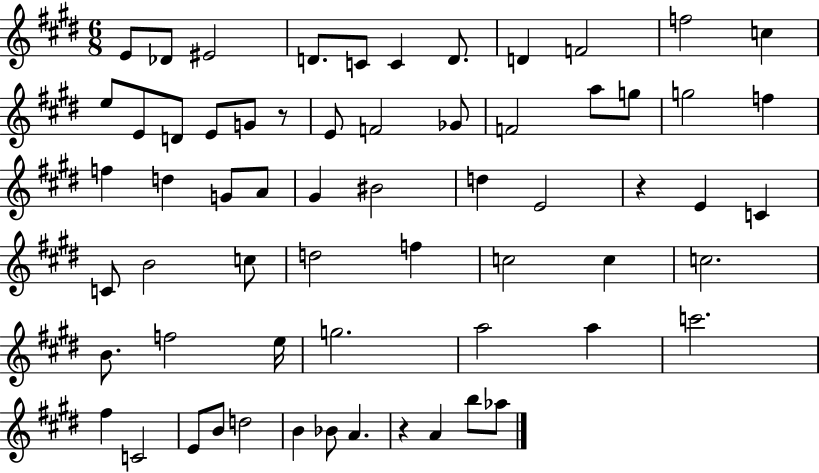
E4/e Db4/e E#4/h D4/e. C4/e C4/q D4/e. D4/q F4/h F5/h C5/q E5/e E4/e D4/e E4/e G4/e R/e E4/e F4/h Gb4/e F4/h A5/e G5/e G5/h F5/q F5/q D5/q G4/e A4/e G#4/q B#4/h D5/q E4/h R/q E4/q C4/q C4/e B4/h C5/e D5/h F5/q C5/h C5/q C5/h. B4/e. F5/h E5/s G5/h. A5/h A5/q C6/h. F#5/q C4/h E4/e B4/e D5/h B4/q Bb4/e A4/q. R/q A4/q B5/e Ab5/e